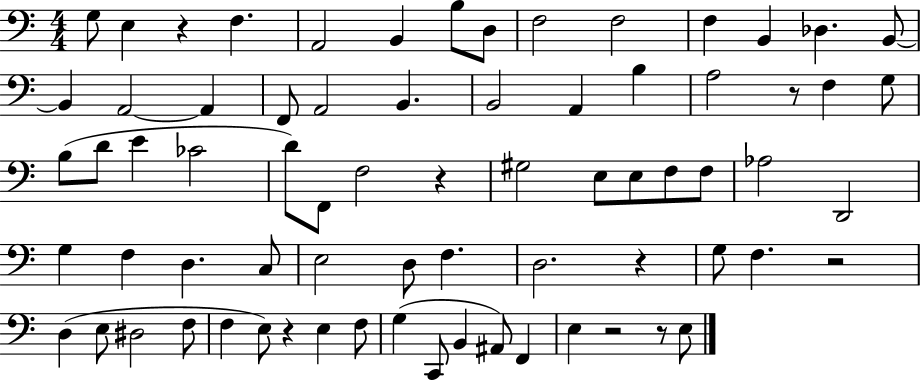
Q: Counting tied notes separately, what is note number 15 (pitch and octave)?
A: A2